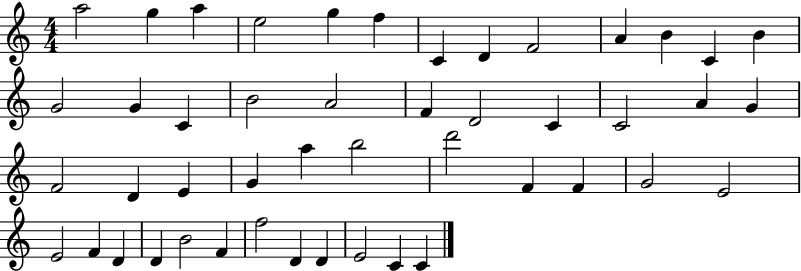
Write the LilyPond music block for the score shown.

{
  \clef treble
  \numericTimeSignature
  \time 4/4
  \key c \major
  a''2 g''4 a''4 | e''2 g''4 f''4 | c'4 d'4 f'2 | a'4 b'4 c'4 b'4 | \break g'2 g'4 c'4 | b'2 a'2 | f'4 d'2 c'4 | c'2 a'4 g'4 | \break f'2 d'4 e'4 | g'4 a''4 b''2 | d'''2 f'4 f'4 | g'2 e'2 | \break e'2 f'4 d'4 | d'4 b'2 f'4 | f''2 d'4 d'4 | e'2 c'4 c'4 | \break \bar "|."
}